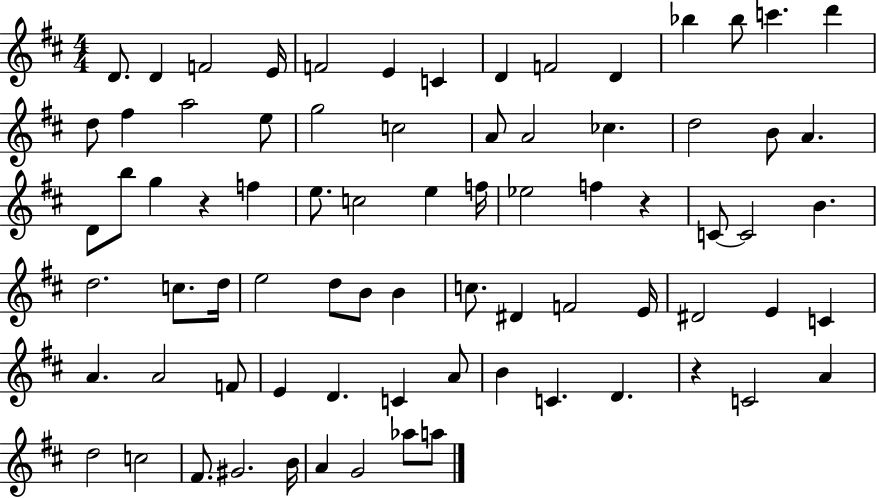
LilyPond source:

{
  \clef treble
  \numericTimeSignature
  \time 4/4
  \key d \major
  d'8. d'4 f'2 e'16 | f'2 e'4 c'4 | d'4 f'2 d'4 | bes''4 bes''8 c'''4. d'''4 | \break d''8 fis''4 a''2 e''8 | g''2 c''2 | a'8 a'2 ces''4. | d''2 b'8 a'4. | \break d'8 b''8 g''4 r4 f''4 | e''8. c''2 e''4 f''16 | ees''2 f''4 r4 | c'8~ c'2 b'4. | \break d''2. c''8. d''16 | e''2 d''8 b'8 b'4 | c''8. dis'4 f'2 e'16 | dis'2 e'4 c'4 | \break a'4. a'2 f'8 | e'4 d'4. c'4 a'8 | b'4 c'4. d'4. | r4 c'2 a'4 | \break d''2 c''2 | fis'8. gis'2. b'16 | a'4 g'2 aes''8 a''8 | \bar "|."
}